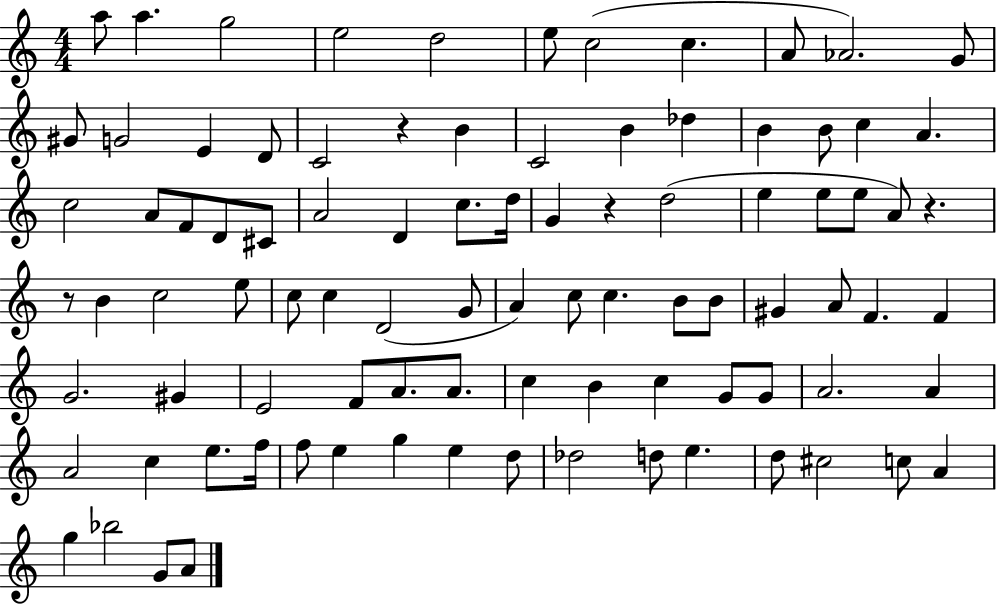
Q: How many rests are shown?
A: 4